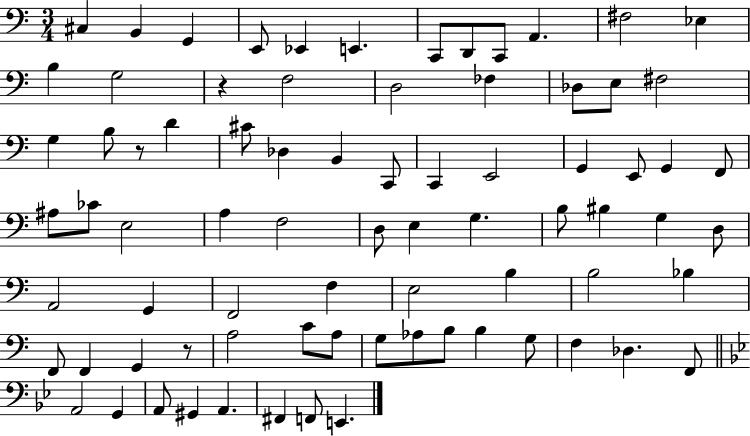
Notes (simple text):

C#3/q B2/q G2/q E2/e Eb2/q E2/q. C2/e D2/e C2/e A2/q. F#3/h Eb3/q B3/q G3/h R/q F3/h D3/h Fb3/q Db3/e E3/e F#3/h G3/q B3/e R/e D4/q C#4/e Db3/q B2/q C2/e C2/q E2/h G2/q E2/e G2/q F2/e A#3/e Cb4/e E3/h A3/q F3/h D3/e E3/q G3/q. B3/e B#3/q G3/q D3/e A2/h G2/q F2/h F3/q E3/h B3/q B3/h Bb3/q F2/e F2/q G2/q R/e A3/h C4/e A3/e G3/e Ab3/e B3/e B3/q G3/e F3/q Db3/q. F2/e A2/h G2/q A2/e G#2/q A2/q. F#2/q F2/e E2/q.